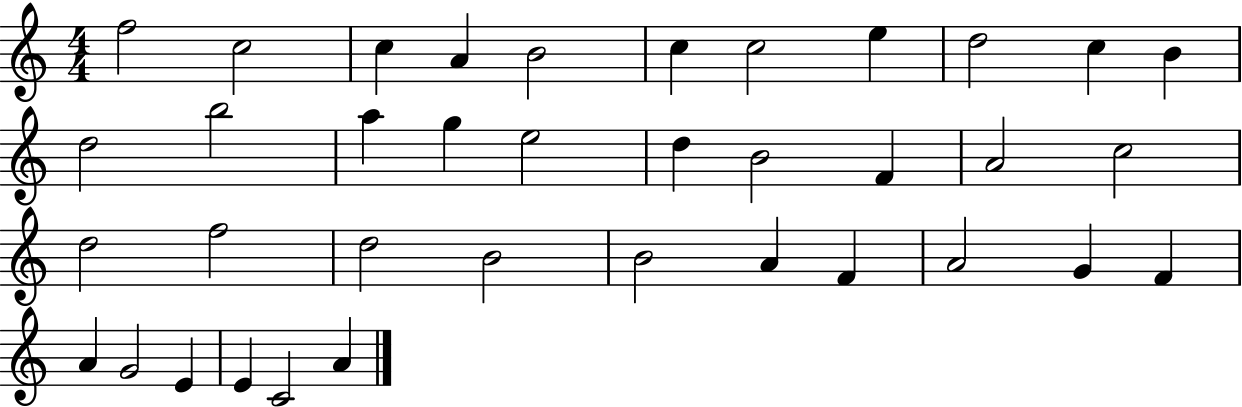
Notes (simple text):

F5/h C5/h C5/q A4/q B4/h C5/q C5/h E5/q D5/h C5/q B4/q D5/h B5/h A5/q G5/q E5/h D5/q B4/h F4/q A4/h C5/h D5/h F5/h D5/h B4/h B4/h A4/q F4/q A4/h G4/q F4/q A4/q G4/h E4/q E4/q C4/h A4/q